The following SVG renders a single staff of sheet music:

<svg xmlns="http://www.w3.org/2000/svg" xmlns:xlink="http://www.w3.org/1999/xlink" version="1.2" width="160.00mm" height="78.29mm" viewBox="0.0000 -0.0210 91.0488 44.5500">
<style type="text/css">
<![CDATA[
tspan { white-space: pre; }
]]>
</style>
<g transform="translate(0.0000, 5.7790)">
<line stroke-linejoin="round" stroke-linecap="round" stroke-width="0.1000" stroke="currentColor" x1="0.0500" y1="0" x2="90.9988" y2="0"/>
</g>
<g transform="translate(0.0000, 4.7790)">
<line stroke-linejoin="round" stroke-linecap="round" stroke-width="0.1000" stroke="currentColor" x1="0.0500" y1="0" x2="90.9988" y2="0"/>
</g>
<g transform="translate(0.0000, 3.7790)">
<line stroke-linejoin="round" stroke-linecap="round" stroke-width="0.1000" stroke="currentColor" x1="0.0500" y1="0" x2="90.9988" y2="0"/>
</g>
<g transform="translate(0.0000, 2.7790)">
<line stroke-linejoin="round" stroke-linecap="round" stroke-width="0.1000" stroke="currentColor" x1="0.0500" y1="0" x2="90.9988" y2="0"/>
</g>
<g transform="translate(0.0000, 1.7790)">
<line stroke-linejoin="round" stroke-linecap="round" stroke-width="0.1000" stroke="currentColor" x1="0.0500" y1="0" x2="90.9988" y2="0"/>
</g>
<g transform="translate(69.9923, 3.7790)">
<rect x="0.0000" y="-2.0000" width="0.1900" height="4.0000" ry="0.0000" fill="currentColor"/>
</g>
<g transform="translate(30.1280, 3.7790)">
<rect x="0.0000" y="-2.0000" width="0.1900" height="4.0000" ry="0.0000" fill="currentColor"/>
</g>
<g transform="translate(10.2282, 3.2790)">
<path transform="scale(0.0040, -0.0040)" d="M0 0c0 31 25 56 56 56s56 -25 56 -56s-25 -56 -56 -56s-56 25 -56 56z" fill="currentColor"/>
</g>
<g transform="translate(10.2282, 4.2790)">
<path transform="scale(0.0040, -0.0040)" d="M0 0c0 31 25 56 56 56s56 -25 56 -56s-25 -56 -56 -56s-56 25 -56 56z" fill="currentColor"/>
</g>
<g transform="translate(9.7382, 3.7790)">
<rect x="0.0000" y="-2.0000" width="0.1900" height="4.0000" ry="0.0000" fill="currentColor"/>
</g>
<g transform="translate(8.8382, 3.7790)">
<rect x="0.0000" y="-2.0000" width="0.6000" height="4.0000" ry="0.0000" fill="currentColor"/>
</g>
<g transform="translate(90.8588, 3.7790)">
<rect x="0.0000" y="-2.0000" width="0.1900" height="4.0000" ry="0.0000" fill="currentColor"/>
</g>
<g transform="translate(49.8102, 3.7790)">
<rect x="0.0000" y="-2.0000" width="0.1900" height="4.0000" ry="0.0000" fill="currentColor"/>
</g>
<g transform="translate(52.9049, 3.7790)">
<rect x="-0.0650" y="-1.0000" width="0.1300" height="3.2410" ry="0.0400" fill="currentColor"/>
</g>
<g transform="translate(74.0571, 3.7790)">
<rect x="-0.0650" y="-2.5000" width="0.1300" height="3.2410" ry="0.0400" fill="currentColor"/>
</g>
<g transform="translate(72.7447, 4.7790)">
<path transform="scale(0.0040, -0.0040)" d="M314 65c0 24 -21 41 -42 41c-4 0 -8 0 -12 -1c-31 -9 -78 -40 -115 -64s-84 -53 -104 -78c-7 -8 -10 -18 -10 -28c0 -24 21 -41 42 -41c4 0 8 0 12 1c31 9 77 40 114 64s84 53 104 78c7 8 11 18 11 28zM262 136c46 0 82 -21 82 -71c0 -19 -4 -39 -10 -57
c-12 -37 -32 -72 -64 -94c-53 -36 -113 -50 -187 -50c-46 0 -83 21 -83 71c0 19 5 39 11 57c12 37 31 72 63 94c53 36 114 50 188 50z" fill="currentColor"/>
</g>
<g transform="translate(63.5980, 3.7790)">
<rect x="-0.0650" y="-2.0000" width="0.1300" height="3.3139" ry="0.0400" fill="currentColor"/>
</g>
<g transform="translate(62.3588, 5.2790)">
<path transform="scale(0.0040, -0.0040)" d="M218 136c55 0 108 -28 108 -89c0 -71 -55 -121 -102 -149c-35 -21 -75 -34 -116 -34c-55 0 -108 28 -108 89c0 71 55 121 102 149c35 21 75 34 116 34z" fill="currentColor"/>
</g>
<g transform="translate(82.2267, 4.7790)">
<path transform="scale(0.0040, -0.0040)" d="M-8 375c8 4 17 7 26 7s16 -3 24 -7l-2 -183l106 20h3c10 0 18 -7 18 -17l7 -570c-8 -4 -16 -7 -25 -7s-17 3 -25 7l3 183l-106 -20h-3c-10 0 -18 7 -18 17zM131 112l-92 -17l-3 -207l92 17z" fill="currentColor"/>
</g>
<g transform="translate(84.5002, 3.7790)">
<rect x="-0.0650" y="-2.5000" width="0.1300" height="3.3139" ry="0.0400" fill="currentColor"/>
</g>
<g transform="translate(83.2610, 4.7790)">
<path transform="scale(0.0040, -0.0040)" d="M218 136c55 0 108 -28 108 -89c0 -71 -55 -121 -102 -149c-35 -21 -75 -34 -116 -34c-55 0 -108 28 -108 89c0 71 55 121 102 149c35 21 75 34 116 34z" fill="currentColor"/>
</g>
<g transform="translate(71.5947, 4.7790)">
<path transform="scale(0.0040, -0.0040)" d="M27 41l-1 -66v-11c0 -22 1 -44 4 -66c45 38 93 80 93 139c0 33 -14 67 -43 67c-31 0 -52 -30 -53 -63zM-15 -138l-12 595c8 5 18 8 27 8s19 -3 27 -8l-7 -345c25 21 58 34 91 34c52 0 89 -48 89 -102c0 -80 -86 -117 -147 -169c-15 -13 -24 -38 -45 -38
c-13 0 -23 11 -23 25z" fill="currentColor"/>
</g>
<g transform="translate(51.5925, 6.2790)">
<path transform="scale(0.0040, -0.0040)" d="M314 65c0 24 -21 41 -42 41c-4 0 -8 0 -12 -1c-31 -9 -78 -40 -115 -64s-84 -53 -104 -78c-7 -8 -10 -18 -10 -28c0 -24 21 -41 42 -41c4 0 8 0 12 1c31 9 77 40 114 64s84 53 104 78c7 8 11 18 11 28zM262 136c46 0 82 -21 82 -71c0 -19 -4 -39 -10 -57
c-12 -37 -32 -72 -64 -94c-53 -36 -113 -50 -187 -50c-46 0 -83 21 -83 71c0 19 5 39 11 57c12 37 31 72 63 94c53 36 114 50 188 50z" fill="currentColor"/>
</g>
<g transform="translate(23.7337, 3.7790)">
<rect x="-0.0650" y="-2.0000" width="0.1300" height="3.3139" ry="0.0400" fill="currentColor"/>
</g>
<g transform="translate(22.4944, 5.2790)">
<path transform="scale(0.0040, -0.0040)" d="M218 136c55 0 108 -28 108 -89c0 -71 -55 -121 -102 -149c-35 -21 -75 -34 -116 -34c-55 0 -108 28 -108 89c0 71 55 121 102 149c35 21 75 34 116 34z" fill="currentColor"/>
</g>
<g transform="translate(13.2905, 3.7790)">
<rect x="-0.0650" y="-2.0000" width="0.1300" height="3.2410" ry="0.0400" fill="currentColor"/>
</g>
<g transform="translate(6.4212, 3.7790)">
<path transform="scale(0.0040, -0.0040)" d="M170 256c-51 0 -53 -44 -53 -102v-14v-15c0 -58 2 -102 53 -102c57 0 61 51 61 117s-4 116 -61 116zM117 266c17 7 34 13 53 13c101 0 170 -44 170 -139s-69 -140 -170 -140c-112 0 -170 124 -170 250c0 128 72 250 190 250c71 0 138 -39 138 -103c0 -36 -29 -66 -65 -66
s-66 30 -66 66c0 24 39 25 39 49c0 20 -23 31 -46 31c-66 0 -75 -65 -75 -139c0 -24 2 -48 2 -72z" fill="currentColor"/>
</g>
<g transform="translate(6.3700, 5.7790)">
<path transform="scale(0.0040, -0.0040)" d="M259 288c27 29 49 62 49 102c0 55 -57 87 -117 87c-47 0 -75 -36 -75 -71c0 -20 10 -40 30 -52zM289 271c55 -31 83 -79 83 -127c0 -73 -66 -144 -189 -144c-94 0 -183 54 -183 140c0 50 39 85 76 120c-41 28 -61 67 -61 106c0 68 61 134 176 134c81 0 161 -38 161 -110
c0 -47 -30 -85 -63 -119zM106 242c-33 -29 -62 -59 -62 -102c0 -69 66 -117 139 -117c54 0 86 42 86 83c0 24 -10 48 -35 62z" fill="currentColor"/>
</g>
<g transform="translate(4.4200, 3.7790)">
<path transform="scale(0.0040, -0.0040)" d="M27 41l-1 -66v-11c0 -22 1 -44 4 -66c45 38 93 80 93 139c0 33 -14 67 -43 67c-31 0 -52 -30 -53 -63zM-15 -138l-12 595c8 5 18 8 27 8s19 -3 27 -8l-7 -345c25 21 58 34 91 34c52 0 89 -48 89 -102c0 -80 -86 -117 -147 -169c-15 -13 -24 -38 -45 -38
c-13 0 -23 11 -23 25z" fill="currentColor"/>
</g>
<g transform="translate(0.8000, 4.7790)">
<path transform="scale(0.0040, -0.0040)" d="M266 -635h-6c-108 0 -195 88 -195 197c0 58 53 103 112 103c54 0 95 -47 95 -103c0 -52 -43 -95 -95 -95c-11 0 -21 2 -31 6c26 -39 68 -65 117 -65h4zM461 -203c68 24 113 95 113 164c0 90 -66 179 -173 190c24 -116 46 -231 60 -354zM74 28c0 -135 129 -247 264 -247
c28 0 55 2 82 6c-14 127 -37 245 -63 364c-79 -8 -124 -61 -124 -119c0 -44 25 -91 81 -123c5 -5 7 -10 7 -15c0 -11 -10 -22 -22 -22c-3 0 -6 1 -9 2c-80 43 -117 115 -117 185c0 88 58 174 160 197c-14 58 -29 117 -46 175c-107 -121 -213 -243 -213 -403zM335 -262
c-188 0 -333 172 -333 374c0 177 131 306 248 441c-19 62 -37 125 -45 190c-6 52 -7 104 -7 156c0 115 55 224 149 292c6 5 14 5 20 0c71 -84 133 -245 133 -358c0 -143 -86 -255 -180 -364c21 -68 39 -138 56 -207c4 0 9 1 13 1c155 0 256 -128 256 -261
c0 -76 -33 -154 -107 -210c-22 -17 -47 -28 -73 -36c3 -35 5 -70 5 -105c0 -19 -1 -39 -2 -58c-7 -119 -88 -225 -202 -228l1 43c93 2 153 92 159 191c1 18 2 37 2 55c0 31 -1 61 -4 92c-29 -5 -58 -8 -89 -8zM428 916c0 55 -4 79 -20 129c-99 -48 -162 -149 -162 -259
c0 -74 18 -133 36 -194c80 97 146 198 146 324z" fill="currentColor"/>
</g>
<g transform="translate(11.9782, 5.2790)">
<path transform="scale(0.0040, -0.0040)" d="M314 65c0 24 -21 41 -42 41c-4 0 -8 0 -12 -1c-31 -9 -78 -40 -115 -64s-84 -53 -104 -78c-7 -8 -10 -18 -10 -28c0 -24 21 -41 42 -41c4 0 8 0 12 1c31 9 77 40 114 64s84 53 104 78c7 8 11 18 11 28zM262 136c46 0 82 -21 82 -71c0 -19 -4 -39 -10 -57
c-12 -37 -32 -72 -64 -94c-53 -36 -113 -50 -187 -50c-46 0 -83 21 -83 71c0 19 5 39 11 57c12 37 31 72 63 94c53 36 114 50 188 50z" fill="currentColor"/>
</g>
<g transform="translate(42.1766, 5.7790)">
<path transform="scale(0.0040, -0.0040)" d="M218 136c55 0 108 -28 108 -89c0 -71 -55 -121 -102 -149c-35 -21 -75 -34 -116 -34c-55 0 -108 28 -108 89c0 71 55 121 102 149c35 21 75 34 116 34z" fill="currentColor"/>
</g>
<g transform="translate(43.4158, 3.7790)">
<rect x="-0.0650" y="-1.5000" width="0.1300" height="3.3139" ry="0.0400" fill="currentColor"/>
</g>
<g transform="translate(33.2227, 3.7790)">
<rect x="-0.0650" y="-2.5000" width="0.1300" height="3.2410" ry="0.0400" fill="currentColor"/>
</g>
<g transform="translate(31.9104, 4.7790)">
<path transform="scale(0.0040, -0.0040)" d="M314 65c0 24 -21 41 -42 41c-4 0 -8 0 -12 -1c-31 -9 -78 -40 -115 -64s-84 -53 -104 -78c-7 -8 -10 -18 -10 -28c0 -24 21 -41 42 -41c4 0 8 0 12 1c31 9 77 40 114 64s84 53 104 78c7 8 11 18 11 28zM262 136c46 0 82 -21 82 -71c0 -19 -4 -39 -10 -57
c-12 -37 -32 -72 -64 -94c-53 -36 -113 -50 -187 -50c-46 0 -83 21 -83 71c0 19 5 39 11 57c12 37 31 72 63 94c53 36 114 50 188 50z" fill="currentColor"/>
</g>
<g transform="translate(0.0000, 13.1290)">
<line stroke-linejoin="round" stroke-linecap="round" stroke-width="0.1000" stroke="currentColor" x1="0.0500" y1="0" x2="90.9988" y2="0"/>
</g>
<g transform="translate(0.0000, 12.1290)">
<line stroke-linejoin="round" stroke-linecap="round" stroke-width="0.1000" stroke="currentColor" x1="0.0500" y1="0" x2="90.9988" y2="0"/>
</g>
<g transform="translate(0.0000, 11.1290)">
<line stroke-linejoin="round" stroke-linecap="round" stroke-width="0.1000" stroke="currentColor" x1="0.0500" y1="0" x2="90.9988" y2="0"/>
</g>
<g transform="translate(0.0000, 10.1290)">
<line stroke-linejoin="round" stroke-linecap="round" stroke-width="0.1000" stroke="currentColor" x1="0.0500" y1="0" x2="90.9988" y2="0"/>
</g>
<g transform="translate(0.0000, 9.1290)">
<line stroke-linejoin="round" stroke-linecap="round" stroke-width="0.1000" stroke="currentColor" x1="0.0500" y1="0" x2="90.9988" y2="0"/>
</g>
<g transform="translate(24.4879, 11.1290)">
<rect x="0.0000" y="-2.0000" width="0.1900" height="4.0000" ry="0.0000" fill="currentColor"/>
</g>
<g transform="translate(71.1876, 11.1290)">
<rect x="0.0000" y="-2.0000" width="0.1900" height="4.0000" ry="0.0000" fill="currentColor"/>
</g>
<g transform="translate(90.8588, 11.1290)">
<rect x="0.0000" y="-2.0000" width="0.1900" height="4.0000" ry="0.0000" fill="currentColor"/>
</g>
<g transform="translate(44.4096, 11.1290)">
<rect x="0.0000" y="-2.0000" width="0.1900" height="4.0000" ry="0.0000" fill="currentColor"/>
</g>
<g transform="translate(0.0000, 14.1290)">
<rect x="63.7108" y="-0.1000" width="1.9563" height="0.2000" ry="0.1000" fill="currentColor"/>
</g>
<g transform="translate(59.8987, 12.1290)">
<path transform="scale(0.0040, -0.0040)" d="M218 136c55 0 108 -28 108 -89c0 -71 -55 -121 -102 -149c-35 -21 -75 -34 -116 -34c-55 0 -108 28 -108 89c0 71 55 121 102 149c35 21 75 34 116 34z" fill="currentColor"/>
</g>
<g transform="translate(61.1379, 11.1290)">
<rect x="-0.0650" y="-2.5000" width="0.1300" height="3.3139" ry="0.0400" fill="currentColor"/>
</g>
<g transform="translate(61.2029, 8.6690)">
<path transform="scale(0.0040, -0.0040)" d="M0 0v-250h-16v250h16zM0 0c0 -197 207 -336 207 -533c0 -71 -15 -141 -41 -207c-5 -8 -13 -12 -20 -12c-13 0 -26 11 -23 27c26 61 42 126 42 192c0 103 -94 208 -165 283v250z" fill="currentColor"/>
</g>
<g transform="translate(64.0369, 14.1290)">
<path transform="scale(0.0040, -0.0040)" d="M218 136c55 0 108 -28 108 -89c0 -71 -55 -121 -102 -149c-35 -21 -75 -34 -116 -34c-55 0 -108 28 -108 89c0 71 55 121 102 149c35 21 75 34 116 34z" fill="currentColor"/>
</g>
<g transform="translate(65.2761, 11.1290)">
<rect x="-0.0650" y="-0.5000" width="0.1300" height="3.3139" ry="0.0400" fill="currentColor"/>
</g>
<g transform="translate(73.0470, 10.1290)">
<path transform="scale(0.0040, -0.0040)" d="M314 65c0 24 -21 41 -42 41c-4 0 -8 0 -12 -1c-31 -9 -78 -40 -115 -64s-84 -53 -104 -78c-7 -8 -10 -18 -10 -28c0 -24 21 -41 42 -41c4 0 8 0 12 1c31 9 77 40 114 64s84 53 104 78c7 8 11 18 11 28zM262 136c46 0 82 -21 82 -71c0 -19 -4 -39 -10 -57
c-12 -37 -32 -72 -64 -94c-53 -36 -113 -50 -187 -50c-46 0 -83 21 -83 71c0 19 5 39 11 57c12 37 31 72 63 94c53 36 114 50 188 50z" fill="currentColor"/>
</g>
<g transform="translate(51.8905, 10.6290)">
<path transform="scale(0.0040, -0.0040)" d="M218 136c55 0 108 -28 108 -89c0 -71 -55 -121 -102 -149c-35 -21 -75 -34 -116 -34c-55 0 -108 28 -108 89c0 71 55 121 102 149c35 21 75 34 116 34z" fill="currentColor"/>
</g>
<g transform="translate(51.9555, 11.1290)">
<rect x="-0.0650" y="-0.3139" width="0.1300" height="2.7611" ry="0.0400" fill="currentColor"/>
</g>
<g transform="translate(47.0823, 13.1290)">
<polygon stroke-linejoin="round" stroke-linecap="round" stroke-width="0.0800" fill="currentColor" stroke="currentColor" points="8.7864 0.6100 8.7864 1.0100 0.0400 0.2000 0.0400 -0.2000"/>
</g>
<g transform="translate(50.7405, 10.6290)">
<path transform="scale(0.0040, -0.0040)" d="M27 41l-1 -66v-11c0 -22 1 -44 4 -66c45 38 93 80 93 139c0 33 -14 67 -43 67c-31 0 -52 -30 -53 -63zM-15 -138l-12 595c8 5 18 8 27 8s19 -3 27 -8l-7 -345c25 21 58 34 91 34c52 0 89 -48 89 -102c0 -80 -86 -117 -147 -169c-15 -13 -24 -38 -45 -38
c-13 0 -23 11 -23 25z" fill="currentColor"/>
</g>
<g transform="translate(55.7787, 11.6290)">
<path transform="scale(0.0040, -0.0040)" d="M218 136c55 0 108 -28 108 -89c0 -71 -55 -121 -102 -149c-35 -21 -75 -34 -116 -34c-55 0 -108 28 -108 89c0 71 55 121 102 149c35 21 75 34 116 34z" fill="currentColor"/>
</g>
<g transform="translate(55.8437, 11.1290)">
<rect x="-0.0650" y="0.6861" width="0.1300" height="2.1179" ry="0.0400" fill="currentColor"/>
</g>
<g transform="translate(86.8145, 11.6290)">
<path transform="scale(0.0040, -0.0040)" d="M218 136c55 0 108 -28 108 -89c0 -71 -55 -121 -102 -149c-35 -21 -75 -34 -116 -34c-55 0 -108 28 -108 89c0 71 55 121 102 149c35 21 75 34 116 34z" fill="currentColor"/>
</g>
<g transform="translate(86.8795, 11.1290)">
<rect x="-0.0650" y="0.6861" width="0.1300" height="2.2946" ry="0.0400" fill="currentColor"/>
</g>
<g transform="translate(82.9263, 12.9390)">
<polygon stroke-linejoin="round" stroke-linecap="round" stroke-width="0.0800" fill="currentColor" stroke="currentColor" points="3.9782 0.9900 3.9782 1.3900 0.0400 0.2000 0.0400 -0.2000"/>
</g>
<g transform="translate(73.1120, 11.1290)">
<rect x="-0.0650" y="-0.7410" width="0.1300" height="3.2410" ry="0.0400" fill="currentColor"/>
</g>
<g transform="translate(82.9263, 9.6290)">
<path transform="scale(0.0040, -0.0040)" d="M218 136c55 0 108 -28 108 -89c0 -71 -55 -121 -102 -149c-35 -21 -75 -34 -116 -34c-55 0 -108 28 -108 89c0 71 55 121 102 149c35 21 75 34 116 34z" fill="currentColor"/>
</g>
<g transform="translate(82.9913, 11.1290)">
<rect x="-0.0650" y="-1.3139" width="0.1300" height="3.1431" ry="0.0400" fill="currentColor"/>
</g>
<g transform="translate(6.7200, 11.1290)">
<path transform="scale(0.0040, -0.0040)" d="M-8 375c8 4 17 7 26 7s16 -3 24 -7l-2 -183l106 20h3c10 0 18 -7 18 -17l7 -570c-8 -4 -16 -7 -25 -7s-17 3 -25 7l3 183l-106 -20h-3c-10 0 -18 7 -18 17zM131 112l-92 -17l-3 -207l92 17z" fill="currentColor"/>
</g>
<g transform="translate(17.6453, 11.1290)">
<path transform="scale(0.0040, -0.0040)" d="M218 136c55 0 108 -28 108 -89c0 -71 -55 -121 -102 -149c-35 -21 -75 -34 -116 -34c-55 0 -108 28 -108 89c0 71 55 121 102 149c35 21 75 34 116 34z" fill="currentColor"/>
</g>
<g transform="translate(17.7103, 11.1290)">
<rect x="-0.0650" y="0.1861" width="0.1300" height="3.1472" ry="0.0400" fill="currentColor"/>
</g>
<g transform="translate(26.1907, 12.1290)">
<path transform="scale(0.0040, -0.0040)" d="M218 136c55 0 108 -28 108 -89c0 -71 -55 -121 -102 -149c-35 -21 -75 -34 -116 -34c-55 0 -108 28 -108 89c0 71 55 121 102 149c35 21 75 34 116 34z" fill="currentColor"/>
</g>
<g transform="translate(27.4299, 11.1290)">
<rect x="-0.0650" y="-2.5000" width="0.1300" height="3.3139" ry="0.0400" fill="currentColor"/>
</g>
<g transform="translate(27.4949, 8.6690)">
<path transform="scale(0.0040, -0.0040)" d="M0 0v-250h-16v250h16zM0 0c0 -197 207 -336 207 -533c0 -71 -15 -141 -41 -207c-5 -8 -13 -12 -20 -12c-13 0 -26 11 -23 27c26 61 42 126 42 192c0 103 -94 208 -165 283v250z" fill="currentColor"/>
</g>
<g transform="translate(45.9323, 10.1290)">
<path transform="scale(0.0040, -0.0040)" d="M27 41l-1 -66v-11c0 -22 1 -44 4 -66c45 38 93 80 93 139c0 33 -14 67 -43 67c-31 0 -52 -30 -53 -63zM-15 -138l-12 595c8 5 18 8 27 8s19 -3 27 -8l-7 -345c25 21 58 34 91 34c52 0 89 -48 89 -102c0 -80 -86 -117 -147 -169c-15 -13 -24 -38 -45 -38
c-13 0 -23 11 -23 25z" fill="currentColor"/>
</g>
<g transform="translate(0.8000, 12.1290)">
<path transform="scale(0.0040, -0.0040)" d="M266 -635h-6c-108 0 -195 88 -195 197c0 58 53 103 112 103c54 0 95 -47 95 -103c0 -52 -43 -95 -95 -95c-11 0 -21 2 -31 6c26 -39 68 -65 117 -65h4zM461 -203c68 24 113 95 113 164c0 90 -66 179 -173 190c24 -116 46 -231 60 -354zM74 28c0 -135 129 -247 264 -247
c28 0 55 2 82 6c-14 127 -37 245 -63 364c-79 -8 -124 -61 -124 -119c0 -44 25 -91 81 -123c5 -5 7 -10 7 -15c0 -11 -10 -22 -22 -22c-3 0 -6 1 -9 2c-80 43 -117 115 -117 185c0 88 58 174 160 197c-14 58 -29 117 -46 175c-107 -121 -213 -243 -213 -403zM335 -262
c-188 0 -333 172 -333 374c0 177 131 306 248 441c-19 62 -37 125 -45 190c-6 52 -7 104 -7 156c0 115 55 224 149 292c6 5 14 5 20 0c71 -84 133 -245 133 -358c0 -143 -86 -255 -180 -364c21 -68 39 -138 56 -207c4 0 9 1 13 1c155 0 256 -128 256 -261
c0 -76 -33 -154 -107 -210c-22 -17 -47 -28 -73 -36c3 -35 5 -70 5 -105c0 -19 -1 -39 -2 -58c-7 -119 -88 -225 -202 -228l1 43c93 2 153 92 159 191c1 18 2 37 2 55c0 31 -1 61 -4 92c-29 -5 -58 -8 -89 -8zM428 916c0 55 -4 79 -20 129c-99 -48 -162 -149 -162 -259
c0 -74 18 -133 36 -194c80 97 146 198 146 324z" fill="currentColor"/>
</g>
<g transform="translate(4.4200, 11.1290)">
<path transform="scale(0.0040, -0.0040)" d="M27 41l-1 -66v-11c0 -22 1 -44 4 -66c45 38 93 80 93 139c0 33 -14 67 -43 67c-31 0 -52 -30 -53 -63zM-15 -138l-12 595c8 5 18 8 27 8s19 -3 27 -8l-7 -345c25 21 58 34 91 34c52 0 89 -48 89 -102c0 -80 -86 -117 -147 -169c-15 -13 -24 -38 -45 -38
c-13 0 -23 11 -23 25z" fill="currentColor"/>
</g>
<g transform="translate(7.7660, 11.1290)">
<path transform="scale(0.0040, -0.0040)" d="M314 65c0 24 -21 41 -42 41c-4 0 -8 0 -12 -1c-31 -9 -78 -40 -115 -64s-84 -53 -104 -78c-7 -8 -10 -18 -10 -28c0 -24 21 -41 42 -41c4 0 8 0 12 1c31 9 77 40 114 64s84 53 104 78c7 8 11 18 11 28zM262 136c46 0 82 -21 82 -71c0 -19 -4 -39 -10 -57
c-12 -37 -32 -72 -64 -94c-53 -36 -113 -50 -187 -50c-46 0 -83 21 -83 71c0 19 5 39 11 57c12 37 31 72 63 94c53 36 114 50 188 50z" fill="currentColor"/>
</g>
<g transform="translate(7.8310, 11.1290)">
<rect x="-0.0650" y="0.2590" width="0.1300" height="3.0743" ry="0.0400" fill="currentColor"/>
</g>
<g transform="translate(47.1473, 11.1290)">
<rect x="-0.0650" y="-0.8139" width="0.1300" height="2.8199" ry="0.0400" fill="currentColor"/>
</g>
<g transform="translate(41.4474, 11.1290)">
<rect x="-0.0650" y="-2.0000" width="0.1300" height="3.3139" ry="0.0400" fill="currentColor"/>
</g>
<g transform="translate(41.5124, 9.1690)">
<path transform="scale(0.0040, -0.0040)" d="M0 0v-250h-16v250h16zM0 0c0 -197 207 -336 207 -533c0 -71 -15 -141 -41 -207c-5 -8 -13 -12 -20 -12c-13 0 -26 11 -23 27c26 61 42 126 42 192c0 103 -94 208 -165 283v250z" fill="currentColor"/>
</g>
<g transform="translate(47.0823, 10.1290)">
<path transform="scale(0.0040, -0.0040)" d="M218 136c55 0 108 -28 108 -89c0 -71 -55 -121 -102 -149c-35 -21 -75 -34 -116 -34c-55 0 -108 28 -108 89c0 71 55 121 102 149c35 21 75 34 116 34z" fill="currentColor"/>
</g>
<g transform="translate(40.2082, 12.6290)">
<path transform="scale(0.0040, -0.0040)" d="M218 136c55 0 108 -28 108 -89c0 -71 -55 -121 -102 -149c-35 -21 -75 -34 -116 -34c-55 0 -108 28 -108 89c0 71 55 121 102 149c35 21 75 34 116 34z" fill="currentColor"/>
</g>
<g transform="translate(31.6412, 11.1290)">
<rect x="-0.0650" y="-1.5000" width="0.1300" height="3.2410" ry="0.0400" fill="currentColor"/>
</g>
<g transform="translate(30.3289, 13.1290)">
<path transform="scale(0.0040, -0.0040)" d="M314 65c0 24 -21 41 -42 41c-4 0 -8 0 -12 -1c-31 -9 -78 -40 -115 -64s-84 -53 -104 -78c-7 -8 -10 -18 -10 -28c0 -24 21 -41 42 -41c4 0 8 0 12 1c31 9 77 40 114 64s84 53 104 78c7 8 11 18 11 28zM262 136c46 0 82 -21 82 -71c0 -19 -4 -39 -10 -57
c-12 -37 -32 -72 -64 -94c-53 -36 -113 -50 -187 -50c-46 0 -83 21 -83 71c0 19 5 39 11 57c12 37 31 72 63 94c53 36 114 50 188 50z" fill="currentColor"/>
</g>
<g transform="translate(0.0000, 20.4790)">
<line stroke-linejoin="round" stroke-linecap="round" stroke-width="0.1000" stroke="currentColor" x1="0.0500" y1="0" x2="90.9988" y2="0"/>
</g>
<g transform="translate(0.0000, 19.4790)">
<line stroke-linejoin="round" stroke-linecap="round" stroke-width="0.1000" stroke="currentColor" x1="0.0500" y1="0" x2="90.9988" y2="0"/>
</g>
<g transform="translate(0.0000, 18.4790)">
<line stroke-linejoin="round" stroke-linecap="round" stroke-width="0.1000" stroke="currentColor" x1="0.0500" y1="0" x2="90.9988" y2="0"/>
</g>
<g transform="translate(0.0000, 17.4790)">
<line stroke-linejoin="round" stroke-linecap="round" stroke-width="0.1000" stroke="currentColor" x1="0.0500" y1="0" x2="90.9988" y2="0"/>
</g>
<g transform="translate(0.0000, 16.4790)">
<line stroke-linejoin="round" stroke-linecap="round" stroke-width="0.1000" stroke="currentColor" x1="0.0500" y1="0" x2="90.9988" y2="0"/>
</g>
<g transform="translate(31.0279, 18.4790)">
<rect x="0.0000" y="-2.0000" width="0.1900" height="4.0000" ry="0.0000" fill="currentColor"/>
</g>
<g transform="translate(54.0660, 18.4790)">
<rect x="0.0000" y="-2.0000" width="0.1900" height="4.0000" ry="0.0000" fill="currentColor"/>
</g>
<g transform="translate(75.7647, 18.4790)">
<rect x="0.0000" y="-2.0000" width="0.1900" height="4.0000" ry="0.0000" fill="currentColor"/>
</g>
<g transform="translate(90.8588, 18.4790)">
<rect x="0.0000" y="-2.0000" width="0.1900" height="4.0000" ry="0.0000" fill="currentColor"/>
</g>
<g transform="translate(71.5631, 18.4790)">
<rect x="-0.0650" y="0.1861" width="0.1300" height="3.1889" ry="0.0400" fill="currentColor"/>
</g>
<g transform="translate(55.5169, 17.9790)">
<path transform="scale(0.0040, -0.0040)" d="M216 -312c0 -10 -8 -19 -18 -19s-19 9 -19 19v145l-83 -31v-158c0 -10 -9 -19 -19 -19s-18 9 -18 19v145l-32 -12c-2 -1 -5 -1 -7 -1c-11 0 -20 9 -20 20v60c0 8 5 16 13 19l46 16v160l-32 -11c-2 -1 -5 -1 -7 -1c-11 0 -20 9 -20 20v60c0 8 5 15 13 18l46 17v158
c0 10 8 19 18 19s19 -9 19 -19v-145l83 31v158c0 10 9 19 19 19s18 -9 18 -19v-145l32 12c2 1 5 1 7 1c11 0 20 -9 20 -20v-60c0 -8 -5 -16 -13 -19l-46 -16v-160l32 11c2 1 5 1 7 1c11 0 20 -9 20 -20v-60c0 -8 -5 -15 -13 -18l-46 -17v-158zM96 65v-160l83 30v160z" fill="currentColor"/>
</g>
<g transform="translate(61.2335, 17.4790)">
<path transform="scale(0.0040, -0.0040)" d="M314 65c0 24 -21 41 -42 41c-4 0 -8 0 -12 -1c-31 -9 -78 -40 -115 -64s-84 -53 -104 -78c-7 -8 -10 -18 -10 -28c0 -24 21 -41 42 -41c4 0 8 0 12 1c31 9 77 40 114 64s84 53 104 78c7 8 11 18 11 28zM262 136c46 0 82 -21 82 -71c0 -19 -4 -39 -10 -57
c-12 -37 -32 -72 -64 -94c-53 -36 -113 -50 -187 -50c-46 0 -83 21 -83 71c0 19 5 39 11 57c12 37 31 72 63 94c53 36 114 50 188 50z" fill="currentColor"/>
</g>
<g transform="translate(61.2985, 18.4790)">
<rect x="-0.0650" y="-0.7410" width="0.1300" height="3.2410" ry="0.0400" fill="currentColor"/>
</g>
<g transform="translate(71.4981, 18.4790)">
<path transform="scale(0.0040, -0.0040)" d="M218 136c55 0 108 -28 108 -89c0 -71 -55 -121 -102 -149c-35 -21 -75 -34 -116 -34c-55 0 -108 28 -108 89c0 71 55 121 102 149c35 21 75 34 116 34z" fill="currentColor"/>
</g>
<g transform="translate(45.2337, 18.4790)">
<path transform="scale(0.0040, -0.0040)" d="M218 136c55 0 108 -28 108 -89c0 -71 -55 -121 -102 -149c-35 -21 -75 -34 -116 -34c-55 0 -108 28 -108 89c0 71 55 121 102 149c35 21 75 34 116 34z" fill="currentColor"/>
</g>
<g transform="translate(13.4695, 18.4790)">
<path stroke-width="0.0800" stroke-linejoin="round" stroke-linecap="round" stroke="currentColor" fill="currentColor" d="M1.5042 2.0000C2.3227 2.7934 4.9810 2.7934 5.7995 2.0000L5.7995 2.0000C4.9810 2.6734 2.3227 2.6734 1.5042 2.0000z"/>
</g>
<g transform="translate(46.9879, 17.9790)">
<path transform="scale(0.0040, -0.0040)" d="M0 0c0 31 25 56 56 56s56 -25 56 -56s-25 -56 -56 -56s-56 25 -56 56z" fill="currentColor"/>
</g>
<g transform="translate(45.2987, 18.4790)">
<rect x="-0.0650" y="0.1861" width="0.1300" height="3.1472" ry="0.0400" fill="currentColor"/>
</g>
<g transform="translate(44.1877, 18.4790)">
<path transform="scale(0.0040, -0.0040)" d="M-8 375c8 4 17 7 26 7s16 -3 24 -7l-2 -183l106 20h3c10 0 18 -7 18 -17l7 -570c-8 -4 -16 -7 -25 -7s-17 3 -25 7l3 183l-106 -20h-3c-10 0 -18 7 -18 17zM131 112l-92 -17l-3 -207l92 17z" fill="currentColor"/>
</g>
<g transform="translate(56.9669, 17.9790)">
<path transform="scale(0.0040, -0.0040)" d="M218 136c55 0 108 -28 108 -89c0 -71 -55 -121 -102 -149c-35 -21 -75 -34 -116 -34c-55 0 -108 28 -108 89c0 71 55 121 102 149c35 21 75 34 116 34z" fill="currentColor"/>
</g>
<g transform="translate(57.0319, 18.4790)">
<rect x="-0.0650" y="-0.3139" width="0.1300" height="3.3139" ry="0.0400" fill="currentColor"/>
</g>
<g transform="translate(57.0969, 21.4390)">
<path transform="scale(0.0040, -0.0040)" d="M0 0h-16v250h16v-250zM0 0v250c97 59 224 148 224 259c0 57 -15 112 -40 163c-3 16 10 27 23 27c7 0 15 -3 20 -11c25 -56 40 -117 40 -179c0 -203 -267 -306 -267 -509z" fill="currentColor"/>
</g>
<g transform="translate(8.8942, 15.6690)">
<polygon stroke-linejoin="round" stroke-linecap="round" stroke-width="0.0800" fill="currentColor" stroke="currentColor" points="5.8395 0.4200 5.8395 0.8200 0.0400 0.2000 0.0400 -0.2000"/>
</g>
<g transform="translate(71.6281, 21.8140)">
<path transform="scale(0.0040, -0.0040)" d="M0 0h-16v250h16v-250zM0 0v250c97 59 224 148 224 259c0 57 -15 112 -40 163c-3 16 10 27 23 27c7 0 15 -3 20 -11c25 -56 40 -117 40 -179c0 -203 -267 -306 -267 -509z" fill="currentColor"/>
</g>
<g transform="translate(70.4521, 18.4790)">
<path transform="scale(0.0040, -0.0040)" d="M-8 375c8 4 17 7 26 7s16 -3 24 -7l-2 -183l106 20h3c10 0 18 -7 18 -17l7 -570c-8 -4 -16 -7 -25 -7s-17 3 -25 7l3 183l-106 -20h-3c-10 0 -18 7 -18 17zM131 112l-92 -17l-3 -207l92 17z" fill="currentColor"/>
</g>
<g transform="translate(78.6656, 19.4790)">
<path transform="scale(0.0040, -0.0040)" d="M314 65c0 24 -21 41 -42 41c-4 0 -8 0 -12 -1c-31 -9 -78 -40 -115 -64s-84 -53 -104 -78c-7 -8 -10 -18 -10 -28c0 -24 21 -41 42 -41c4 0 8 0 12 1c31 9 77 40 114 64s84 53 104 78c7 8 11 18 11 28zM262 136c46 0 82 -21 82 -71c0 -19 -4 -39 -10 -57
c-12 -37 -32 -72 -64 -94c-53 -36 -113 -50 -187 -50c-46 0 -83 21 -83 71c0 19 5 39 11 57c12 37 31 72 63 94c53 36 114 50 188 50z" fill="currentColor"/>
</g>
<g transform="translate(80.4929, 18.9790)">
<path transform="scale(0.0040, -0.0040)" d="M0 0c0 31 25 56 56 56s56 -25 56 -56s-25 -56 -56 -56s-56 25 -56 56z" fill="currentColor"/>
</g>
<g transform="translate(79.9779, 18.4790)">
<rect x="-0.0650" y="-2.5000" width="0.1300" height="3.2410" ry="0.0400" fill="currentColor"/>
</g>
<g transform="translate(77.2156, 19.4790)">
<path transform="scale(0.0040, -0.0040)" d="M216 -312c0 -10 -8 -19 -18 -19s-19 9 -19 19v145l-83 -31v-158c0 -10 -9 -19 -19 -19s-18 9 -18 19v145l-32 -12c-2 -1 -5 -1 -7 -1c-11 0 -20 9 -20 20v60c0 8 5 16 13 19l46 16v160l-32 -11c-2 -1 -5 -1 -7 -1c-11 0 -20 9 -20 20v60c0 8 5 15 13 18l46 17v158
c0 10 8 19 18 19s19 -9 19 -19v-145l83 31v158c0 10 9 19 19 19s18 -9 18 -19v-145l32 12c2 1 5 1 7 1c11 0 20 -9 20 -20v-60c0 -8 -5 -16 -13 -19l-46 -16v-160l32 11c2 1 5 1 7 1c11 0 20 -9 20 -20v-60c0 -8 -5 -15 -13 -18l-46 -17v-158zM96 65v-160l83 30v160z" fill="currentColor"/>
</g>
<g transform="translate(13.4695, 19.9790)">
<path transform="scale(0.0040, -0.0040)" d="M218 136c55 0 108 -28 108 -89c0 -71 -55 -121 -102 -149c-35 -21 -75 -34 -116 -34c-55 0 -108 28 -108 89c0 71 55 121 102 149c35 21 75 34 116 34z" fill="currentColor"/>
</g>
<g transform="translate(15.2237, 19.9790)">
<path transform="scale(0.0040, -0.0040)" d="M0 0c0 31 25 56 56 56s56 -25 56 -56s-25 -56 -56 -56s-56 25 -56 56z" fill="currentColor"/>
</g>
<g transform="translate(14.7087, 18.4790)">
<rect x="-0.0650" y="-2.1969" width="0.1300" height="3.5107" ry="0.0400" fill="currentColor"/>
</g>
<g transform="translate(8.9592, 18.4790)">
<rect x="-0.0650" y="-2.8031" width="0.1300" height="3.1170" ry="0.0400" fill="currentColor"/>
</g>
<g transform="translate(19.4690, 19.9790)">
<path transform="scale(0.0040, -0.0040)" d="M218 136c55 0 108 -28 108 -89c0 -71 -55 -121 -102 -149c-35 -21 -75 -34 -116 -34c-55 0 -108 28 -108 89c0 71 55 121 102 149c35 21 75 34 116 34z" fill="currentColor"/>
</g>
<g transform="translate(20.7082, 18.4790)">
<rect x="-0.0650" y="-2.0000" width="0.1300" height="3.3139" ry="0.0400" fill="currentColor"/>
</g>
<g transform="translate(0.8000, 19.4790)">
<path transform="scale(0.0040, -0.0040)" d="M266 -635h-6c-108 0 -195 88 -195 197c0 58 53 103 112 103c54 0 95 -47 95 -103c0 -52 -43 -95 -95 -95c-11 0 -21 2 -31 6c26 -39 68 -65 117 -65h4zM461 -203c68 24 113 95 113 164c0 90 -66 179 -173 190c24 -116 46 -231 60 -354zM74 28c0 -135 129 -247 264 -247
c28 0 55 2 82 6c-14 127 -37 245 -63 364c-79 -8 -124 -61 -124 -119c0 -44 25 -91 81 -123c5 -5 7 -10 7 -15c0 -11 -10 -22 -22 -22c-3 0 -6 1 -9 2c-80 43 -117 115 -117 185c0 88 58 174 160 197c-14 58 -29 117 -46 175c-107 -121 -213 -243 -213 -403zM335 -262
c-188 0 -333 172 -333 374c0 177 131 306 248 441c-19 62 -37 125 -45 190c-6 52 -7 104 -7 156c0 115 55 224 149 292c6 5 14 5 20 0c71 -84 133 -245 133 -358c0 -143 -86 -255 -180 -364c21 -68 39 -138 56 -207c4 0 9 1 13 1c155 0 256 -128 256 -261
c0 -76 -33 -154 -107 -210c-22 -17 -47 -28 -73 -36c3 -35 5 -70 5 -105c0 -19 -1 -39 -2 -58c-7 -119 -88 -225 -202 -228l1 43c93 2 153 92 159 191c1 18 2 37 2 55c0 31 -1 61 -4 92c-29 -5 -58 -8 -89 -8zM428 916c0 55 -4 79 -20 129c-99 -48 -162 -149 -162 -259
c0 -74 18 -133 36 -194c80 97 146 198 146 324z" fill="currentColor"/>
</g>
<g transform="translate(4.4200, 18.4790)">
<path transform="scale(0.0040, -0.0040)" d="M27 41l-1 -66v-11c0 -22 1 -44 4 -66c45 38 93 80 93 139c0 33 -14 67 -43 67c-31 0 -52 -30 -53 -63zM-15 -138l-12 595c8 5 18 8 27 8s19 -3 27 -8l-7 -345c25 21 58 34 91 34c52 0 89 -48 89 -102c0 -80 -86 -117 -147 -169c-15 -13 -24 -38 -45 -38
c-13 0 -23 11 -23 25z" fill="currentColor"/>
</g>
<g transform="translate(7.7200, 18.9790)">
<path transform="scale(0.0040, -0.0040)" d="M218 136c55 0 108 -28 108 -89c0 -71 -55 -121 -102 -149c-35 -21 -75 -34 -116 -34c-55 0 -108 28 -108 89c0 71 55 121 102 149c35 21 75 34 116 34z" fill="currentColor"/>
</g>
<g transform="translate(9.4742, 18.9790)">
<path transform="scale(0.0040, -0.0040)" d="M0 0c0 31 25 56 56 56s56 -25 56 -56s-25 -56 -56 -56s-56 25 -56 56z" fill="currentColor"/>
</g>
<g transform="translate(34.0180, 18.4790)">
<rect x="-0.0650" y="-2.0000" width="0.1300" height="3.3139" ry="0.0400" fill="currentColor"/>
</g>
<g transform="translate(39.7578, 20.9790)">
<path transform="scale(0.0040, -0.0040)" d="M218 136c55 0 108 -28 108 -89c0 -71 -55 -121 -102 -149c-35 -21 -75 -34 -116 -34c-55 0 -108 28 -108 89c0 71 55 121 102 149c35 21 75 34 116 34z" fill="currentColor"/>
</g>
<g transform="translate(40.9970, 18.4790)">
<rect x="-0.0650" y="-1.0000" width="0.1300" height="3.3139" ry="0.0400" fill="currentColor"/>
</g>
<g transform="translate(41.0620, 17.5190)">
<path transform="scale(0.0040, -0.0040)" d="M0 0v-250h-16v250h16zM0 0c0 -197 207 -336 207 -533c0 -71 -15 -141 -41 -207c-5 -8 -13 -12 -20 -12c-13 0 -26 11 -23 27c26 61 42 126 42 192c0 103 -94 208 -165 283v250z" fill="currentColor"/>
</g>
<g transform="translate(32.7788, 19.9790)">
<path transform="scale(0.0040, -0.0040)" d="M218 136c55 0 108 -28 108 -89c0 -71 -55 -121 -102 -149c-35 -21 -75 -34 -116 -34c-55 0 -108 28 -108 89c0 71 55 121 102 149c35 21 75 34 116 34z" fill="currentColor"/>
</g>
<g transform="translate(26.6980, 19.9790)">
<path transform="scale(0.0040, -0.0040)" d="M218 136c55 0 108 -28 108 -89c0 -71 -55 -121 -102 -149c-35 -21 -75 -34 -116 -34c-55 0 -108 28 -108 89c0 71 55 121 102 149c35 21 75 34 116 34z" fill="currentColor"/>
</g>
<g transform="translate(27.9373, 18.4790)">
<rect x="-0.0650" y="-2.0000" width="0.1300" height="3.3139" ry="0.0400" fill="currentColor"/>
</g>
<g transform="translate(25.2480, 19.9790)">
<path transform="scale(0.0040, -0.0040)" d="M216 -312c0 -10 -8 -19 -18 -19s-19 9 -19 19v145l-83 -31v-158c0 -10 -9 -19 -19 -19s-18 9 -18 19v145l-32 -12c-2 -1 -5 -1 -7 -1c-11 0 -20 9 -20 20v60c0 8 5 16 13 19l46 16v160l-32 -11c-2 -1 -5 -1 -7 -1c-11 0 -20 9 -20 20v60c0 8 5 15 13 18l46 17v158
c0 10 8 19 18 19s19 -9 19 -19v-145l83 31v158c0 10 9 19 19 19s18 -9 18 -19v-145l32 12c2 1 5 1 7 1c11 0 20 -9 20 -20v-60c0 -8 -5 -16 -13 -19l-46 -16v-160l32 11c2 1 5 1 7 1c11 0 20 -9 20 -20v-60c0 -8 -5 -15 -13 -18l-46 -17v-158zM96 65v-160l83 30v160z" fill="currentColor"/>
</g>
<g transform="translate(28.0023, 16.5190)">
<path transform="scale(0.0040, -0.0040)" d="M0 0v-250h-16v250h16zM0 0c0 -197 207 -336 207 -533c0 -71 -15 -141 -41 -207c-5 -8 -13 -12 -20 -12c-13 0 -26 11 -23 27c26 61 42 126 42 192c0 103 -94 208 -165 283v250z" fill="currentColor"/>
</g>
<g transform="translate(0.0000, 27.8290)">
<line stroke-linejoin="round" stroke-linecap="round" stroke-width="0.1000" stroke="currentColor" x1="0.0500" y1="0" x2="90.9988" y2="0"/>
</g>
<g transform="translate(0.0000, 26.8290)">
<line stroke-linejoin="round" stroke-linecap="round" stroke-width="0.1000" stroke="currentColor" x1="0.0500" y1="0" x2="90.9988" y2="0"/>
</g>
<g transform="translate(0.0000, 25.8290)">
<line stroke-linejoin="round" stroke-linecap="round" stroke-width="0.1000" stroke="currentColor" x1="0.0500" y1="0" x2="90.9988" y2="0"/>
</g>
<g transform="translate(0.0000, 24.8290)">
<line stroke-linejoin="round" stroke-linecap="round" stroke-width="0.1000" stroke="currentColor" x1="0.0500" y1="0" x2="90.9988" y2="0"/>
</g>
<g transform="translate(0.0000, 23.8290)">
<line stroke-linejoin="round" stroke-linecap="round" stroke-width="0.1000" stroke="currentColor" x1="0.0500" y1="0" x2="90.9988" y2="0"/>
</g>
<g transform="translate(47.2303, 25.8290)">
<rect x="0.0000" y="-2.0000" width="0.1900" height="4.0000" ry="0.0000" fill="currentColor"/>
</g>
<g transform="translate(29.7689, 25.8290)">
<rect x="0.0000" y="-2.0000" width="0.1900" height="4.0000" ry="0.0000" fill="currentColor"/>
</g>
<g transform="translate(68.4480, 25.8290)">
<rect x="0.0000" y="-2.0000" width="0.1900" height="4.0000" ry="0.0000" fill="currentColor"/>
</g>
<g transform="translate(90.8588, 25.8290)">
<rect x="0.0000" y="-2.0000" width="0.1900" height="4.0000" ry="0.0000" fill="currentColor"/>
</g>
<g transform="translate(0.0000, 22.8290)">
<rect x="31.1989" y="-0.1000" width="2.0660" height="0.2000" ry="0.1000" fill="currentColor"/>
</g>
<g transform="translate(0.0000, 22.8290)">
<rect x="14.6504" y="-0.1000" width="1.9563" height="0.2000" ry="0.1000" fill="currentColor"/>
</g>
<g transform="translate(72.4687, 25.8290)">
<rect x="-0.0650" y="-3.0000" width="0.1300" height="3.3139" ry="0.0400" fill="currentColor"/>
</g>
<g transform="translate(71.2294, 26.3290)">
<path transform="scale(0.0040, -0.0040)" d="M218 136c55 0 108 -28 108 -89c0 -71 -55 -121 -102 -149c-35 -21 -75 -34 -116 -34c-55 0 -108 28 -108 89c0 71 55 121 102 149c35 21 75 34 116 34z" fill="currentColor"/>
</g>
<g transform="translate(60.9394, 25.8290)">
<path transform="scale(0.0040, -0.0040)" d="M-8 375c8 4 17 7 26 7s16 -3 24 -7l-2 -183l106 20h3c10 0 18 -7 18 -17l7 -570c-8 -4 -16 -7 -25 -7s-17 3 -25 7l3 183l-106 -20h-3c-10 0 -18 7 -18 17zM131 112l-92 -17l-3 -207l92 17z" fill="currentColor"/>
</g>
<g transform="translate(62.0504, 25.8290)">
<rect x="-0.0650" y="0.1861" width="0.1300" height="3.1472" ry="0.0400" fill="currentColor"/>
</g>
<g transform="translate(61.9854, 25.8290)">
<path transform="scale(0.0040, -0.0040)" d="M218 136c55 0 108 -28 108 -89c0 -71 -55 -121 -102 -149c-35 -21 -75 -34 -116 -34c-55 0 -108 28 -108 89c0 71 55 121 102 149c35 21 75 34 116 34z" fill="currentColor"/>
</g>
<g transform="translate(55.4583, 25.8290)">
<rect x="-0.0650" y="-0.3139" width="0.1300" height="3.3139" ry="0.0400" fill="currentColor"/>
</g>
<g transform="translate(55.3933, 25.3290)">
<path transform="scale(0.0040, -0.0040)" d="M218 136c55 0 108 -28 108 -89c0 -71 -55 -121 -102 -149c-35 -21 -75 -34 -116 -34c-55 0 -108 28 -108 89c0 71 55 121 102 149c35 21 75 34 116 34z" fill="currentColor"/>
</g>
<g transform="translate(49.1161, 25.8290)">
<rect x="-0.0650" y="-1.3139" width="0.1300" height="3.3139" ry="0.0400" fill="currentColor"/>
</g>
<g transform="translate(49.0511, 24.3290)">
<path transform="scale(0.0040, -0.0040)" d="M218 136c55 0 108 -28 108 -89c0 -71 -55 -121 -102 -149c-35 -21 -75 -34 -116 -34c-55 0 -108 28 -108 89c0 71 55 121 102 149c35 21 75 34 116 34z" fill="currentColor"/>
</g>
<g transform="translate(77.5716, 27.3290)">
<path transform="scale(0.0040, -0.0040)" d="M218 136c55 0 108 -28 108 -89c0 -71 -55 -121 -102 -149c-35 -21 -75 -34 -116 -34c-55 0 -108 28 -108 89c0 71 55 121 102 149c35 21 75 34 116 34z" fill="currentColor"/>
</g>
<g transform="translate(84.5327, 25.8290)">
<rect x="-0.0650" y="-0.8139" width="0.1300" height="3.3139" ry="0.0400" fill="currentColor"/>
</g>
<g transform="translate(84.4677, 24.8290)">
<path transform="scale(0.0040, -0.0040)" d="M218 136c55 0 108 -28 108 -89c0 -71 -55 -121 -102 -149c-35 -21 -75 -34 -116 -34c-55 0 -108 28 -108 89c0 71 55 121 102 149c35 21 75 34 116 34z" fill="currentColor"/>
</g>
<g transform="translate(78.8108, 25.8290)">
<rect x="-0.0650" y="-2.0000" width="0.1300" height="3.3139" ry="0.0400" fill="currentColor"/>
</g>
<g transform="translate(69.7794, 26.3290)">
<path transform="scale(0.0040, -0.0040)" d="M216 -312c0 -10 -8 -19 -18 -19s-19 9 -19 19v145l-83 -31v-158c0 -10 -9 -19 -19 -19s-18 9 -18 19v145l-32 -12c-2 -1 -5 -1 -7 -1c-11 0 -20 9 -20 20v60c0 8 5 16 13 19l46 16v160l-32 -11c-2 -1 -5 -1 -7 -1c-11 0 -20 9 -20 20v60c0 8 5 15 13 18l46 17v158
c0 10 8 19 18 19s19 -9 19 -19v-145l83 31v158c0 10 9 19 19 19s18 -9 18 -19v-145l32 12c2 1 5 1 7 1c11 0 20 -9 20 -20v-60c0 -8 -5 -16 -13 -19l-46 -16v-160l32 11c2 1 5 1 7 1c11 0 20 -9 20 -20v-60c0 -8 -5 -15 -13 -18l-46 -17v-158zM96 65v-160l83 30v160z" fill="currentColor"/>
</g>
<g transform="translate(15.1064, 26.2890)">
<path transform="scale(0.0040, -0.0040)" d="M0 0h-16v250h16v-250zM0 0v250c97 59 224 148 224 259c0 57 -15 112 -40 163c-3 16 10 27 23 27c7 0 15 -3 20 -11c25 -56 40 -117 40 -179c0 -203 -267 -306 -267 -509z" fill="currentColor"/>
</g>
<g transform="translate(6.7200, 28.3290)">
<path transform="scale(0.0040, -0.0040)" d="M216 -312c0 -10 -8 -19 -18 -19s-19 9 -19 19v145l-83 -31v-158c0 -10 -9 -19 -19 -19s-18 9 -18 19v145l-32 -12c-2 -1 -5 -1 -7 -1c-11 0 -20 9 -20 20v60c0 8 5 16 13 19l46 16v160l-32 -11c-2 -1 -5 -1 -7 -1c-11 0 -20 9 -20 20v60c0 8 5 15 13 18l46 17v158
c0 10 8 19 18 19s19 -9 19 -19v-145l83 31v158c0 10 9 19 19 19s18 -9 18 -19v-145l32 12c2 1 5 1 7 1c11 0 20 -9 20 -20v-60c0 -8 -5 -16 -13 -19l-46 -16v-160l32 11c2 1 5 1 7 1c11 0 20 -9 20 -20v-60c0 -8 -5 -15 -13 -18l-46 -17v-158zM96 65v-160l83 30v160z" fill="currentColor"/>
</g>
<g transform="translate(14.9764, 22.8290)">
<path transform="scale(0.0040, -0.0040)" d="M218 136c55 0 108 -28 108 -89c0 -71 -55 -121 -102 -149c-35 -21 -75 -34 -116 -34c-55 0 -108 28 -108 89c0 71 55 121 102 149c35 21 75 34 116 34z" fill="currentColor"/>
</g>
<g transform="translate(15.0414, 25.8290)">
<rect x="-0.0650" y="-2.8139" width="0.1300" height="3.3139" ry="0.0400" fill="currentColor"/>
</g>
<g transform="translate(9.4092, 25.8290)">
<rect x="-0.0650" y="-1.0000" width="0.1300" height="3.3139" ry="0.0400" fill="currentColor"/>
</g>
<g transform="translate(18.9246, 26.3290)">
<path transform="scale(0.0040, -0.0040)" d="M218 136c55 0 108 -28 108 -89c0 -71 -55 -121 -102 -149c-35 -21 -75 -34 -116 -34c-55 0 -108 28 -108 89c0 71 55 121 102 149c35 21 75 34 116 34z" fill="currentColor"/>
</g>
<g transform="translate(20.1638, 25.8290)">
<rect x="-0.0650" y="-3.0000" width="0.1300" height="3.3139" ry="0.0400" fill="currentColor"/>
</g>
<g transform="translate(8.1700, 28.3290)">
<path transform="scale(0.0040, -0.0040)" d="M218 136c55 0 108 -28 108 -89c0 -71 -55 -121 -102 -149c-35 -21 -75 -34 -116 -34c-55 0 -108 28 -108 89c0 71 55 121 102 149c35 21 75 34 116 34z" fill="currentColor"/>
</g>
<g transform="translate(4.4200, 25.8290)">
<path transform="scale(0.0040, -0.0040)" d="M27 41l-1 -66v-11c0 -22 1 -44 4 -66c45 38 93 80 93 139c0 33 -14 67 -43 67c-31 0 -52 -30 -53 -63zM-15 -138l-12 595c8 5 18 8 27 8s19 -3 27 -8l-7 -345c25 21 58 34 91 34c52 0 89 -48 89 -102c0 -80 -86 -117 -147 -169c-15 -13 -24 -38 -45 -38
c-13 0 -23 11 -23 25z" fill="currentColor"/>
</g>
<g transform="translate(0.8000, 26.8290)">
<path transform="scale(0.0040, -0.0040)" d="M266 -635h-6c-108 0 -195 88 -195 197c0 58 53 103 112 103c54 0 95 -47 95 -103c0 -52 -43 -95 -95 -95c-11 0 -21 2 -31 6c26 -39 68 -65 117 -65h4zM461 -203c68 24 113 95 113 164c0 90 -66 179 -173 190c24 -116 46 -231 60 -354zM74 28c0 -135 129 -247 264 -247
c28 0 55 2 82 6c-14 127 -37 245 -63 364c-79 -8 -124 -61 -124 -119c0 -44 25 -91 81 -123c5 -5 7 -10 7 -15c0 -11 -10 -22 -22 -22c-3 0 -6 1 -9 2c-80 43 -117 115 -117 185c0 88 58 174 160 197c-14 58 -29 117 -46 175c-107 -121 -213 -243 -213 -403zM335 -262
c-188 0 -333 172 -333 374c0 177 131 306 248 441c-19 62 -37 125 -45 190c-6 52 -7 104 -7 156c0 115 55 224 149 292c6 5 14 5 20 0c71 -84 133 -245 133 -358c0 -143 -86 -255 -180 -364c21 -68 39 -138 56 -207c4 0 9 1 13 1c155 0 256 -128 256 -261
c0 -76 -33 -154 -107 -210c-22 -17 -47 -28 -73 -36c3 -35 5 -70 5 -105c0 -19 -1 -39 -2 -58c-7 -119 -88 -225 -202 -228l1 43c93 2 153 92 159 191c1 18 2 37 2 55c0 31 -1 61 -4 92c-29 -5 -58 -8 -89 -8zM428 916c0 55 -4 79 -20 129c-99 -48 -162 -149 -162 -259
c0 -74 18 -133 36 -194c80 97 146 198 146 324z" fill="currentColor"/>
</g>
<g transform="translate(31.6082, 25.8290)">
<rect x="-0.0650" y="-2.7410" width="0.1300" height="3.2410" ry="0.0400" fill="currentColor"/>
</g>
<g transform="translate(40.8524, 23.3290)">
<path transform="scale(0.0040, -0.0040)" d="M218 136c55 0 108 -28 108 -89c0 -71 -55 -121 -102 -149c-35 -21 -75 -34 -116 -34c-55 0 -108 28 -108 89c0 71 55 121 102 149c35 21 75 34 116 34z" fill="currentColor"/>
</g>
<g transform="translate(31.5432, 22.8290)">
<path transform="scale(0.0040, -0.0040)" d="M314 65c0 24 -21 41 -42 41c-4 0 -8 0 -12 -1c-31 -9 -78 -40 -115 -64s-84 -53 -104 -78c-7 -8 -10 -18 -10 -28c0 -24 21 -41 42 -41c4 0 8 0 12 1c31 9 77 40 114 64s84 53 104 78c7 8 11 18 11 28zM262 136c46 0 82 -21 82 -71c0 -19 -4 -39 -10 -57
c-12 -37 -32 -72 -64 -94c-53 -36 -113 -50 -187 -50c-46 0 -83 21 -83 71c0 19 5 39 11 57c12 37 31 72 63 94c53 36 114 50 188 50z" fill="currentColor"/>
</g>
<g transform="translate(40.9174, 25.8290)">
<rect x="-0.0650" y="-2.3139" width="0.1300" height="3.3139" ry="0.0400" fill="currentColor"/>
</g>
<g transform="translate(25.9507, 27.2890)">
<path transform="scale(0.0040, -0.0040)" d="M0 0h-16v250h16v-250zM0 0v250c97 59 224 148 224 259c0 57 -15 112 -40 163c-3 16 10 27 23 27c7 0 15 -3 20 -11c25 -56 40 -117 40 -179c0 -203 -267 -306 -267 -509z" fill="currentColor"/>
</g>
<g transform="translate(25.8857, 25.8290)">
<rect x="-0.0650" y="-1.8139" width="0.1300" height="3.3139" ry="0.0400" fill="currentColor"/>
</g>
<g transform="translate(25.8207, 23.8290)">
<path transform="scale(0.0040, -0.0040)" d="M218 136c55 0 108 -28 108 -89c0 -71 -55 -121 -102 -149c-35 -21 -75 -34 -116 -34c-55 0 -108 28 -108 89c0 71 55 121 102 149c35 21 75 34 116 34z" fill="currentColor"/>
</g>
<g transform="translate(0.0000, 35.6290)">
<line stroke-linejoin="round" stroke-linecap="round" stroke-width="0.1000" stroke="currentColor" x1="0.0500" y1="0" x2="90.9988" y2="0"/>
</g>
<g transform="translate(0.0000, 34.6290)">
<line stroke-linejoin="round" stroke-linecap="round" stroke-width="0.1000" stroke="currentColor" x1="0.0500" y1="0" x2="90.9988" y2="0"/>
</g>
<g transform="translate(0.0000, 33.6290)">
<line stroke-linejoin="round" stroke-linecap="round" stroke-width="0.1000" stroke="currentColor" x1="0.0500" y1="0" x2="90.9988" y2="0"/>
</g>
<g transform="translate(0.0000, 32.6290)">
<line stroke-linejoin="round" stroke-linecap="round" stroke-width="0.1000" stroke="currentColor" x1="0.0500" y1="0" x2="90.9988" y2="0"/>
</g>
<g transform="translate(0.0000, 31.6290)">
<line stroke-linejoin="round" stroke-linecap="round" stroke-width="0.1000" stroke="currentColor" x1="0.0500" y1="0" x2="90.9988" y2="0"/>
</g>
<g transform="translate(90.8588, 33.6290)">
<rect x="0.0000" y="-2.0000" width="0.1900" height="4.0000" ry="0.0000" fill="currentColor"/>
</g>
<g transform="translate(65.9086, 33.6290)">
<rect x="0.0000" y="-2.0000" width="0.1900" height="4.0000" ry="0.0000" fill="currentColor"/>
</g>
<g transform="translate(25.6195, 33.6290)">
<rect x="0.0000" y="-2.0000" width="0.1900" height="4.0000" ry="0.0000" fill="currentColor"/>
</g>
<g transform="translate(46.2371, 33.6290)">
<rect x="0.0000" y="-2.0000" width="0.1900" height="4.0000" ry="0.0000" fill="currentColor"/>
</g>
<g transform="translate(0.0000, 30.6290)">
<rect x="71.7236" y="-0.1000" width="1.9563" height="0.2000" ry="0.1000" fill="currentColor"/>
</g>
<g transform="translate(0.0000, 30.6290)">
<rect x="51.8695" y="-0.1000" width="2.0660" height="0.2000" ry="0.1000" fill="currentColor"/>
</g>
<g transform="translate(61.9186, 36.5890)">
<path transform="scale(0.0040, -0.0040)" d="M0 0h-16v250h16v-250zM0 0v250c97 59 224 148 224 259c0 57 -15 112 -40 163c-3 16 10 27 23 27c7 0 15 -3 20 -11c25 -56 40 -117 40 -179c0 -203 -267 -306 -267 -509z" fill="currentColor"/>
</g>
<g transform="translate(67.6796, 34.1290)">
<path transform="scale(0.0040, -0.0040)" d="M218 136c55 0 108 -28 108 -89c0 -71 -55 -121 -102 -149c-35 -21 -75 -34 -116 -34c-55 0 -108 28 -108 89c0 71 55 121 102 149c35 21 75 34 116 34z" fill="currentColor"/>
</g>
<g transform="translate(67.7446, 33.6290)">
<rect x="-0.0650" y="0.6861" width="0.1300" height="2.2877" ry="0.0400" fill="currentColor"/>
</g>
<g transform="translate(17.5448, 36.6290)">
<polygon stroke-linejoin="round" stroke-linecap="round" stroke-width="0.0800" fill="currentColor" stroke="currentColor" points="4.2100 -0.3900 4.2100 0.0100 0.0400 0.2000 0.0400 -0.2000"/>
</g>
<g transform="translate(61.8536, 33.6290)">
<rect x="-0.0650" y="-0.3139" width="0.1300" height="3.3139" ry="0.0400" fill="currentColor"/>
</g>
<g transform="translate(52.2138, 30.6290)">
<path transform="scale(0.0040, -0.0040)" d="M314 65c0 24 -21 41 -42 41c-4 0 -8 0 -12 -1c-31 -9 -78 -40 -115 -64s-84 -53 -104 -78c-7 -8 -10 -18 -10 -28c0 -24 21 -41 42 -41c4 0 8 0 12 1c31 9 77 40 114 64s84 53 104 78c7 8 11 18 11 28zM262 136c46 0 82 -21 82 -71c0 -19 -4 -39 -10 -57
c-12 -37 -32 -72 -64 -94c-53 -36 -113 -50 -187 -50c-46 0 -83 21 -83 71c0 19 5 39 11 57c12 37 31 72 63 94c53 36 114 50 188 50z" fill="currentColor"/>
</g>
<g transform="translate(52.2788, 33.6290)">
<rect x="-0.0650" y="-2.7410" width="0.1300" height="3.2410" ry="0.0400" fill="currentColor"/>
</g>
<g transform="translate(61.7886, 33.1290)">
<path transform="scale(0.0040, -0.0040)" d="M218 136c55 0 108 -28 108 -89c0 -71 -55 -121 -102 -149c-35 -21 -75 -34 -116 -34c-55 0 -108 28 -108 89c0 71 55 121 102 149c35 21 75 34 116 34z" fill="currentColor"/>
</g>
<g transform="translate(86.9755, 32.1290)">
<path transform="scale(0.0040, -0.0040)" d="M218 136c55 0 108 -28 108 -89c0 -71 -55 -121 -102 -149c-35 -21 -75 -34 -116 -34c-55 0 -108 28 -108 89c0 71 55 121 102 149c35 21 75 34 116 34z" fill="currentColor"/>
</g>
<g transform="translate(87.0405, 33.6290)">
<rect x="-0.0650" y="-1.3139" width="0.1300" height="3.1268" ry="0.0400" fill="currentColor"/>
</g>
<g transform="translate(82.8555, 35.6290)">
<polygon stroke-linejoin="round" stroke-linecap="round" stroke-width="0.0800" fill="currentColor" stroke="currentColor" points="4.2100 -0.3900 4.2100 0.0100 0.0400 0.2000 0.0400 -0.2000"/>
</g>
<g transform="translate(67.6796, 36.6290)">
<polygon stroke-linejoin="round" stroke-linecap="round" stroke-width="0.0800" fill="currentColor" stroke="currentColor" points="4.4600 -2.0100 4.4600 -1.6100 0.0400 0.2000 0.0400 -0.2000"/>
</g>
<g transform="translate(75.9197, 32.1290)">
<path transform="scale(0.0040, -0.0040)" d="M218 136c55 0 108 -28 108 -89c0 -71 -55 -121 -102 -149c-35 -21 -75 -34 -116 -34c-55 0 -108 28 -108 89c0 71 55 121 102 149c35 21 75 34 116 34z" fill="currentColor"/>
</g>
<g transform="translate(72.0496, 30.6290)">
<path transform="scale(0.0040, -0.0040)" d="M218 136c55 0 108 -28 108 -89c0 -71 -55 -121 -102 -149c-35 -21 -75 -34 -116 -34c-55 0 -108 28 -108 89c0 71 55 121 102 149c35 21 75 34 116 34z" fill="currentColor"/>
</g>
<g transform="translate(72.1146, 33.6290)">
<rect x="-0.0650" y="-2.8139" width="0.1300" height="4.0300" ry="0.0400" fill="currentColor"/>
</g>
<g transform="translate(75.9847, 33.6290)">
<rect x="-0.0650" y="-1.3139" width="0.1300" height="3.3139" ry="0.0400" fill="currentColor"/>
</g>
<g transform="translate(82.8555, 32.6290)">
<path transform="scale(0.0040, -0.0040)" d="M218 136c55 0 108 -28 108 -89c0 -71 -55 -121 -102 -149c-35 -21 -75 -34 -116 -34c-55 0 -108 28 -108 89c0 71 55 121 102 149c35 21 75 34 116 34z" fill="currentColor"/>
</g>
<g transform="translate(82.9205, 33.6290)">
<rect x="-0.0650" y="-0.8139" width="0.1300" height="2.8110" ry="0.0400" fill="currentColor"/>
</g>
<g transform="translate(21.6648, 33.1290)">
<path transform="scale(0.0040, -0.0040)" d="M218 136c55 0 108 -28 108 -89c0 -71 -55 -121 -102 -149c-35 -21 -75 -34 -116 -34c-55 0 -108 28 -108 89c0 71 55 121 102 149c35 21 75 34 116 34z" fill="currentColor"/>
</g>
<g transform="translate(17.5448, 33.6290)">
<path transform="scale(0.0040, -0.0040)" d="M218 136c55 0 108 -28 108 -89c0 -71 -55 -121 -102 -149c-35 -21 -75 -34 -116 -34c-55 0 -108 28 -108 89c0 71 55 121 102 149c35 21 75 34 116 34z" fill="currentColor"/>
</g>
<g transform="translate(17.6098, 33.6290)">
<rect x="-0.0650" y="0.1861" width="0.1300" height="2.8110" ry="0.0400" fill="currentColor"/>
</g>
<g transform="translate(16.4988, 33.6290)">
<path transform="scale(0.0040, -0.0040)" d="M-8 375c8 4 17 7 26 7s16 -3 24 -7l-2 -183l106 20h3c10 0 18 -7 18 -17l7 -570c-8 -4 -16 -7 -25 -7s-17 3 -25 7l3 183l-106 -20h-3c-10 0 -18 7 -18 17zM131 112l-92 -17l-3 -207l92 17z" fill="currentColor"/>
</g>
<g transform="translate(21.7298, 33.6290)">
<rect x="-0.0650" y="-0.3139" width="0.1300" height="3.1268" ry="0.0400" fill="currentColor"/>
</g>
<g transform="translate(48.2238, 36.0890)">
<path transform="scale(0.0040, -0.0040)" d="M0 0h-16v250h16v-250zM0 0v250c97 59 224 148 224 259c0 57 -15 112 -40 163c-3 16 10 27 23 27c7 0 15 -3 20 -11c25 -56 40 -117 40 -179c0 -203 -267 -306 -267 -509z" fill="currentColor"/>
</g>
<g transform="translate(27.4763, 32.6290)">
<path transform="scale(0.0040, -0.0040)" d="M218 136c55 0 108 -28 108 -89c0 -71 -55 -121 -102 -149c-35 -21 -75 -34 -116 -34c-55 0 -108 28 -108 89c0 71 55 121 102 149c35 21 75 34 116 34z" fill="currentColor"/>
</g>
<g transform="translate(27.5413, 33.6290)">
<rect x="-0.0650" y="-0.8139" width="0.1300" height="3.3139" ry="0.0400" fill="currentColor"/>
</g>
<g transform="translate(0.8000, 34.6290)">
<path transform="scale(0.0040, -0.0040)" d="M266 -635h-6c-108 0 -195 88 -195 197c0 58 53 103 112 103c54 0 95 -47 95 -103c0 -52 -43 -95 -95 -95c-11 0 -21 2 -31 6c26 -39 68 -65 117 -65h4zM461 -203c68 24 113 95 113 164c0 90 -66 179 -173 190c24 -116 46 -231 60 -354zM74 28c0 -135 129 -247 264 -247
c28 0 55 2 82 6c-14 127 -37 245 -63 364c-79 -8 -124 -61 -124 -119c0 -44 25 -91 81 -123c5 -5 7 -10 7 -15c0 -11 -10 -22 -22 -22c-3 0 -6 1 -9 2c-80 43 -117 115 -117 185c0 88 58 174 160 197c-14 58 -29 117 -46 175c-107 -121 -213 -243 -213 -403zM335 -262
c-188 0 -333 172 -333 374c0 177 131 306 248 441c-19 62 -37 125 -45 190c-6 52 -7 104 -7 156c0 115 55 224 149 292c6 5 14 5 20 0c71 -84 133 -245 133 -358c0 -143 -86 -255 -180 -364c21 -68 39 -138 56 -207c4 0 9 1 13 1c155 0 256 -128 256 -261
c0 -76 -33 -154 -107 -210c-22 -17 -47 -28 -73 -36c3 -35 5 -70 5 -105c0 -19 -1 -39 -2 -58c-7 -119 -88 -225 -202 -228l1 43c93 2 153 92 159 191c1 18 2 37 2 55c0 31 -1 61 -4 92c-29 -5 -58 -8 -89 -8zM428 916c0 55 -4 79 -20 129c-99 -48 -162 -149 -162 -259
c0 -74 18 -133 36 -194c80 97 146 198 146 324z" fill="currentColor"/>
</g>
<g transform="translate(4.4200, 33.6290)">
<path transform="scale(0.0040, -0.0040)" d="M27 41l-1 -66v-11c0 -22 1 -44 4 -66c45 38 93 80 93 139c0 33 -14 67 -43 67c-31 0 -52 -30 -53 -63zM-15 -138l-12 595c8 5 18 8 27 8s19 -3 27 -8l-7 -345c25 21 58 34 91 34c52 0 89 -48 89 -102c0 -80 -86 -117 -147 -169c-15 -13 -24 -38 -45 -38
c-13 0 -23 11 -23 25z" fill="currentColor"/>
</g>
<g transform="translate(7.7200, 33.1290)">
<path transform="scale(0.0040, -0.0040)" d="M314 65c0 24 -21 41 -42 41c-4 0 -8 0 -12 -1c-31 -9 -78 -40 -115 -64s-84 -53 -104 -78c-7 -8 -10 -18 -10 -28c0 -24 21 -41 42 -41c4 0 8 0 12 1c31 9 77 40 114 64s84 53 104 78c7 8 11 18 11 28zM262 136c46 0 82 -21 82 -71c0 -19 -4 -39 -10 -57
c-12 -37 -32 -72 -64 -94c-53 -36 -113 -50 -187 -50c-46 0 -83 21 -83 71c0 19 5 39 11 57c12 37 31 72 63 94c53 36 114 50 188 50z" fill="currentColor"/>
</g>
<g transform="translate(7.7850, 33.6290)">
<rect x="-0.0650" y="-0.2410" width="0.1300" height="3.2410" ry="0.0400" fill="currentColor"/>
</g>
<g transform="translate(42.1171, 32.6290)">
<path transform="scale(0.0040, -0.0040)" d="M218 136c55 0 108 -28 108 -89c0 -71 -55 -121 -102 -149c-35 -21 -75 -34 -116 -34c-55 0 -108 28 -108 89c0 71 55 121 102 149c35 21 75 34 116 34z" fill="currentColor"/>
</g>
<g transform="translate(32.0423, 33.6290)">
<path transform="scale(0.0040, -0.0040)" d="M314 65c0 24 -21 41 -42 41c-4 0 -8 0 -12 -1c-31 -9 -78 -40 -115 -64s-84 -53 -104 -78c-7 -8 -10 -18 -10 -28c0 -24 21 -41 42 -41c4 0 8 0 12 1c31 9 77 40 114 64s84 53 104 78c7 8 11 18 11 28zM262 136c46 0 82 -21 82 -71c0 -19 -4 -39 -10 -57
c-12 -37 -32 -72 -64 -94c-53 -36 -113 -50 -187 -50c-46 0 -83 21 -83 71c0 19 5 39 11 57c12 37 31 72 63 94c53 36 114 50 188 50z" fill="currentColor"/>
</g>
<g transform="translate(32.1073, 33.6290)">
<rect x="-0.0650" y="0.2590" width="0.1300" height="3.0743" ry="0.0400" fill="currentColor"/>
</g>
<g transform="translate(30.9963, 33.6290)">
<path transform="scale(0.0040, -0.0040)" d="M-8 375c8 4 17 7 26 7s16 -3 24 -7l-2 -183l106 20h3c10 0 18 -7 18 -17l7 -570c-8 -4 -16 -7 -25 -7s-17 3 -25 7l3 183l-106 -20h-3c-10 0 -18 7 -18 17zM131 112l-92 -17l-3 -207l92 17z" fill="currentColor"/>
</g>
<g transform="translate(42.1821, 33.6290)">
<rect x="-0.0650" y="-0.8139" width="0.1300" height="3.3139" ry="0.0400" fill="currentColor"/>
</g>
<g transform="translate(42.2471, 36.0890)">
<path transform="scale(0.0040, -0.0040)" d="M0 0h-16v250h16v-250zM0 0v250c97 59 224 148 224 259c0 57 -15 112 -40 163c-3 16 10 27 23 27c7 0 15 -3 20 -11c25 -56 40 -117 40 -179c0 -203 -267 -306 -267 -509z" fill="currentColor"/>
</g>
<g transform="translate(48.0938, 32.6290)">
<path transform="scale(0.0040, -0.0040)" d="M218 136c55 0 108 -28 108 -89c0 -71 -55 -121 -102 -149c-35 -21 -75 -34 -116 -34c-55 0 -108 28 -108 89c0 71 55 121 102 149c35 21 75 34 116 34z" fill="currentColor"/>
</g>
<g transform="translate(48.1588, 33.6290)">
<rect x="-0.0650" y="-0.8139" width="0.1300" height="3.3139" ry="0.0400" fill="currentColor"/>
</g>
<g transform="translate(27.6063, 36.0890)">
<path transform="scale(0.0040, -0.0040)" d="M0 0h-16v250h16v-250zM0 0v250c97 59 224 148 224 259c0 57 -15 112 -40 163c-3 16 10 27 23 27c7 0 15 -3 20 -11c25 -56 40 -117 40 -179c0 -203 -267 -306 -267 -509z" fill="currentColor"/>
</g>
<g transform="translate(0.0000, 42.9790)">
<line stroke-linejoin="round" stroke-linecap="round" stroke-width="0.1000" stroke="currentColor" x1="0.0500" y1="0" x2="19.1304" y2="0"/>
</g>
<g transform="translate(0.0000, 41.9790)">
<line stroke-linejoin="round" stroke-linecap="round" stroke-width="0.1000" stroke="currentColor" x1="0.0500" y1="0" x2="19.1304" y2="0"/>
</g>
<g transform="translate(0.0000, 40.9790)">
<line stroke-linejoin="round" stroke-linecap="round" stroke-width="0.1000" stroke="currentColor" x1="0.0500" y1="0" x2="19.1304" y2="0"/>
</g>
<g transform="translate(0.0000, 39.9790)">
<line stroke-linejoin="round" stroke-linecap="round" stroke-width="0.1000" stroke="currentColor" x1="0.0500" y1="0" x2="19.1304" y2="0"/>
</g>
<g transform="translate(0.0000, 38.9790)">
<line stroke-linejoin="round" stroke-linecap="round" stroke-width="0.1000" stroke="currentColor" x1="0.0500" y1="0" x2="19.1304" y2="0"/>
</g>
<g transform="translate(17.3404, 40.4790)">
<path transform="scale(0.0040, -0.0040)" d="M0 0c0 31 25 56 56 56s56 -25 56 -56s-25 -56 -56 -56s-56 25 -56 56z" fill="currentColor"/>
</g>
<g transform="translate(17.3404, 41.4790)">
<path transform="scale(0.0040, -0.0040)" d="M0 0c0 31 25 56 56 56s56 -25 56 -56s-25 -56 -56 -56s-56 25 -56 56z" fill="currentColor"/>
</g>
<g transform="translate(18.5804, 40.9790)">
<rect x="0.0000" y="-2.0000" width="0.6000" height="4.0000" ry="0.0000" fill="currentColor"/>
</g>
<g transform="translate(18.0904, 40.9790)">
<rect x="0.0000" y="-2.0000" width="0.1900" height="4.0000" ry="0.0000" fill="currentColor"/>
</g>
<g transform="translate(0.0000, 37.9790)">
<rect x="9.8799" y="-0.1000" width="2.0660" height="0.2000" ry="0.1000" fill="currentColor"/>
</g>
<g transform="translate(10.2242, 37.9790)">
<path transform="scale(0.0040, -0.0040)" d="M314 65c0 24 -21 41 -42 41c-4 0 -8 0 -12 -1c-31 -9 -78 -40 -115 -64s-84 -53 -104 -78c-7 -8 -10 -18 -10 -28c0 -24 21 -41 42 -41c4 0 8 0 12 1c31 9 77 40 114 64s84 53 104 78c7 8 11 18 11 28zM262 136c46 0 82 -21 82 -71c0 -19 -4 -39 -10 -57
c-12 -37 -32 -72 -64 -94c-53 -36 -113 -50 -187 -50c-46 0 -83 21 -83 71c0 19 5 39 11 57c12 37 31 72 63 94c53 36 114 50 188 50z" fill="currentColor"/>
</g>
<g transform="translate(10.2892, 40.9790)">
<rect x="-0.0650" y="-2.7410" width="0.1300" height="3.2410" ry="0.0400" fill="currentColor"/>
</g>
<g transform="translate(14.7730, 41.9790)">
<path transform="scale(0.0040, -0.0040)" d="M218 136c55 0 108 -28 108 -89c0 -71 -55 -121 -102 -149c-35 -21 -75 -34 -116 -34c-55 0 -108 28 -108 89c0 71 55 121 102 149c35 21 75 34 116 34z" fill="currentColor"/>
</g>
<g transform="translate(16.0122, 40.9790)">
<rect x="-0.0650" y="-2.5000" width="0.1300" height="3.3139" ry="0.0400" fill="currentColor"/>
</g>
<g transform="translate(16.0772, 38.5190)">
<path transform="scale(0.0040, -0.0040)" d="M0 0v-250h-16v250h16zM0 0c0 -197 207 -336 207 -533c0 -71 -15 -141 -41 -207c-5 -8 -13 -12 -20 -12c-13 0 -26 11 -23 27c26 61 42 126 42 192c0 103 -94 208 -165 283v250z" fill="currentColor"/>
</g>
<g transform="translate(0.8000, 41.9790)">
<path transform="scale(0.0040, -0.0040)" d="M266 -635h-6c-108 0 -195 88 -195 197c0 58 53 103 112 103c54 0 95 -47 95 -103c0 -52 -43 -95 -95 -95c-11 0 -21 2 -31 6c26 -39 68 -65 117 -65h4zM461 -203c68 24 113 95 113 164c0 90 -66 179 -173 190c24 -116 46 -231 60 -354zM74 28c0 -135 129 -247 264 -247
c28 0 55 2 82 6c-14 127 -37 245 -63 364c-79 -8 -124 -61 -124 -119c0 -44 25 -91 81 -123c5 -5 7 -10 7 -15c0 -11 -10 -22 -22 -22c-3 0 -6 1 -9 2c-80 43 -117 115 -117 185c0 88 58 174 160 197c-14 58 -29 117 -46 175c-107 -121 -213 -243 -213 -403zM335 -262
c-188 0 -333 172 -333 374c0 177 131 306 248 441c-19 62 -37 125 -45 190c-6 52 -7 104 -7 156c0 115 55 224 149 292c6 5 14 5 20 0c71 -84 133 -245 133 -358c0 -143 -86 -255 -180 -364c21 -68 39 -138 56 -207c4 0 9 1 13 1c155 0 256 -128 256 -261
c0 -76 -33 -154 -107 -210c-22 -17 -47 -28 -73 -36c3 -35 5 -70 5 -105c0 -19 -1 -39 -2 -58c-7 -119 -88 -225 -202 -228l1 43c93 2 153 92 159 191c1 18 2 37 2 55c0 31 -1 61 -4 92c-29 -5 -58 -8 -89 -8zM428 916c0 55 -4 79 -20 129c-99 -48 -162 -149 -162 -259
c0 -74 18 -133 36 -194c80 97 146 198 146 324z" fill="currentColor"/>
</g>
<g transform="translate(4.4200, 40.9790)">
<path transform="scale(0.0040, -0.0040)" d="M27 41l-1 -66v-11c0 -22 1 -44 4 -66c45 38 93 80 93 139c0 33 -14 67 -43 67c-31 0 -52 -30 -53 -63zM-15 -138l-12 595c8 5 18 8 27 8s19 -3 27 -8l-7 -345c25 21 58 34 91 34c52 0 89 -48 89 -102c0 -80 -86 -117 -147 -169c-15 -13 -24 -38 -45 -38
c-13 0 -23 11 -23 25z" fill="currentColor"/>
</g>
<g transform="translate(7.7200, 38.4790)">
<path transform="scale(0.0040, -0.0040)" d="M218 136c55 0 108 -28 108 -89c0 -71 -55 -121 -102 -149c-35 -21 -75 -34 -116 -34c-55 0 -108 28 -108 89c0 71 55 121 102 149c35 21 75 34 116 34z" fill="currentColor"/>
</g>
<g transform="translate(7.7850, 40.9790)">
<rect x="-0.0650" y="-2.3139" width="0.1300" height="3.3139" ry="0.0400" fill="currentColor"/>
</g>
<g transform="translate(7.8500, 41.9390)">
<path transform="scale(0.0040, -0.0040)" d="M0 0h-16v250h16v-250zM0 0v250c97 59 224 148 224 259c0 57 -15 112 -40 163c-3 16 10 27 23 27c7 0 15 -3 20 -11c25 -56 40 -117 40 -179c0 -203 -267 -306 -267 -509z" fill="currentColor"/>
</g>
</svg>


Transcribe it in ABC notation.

X:1
T:
M:6/8
L:1/8
K:F
|: F4 F2 | G4 E2 | D4 F2 | _G4 =G2 |
=B4 =B2 | G E4 F | _d _c A G =C2 | d4 e A |
A3/2 F3/2- F2 ^F | F2 D =B3 | ^c d4 =B | ^G6 |
^D2 a A2 f | a4 g2 | e2 c2 =B2 | ^A2 F2 d2 |
c4 =B c | d =B4 d | d a4 c | A a e2 d e |
g a4 G :|